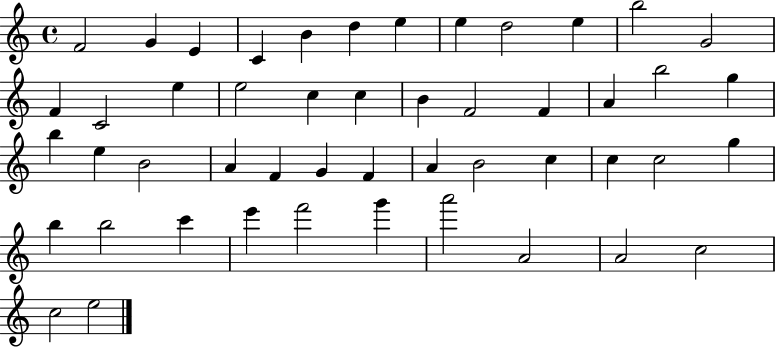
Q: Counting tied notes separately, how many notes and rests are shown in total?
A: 49